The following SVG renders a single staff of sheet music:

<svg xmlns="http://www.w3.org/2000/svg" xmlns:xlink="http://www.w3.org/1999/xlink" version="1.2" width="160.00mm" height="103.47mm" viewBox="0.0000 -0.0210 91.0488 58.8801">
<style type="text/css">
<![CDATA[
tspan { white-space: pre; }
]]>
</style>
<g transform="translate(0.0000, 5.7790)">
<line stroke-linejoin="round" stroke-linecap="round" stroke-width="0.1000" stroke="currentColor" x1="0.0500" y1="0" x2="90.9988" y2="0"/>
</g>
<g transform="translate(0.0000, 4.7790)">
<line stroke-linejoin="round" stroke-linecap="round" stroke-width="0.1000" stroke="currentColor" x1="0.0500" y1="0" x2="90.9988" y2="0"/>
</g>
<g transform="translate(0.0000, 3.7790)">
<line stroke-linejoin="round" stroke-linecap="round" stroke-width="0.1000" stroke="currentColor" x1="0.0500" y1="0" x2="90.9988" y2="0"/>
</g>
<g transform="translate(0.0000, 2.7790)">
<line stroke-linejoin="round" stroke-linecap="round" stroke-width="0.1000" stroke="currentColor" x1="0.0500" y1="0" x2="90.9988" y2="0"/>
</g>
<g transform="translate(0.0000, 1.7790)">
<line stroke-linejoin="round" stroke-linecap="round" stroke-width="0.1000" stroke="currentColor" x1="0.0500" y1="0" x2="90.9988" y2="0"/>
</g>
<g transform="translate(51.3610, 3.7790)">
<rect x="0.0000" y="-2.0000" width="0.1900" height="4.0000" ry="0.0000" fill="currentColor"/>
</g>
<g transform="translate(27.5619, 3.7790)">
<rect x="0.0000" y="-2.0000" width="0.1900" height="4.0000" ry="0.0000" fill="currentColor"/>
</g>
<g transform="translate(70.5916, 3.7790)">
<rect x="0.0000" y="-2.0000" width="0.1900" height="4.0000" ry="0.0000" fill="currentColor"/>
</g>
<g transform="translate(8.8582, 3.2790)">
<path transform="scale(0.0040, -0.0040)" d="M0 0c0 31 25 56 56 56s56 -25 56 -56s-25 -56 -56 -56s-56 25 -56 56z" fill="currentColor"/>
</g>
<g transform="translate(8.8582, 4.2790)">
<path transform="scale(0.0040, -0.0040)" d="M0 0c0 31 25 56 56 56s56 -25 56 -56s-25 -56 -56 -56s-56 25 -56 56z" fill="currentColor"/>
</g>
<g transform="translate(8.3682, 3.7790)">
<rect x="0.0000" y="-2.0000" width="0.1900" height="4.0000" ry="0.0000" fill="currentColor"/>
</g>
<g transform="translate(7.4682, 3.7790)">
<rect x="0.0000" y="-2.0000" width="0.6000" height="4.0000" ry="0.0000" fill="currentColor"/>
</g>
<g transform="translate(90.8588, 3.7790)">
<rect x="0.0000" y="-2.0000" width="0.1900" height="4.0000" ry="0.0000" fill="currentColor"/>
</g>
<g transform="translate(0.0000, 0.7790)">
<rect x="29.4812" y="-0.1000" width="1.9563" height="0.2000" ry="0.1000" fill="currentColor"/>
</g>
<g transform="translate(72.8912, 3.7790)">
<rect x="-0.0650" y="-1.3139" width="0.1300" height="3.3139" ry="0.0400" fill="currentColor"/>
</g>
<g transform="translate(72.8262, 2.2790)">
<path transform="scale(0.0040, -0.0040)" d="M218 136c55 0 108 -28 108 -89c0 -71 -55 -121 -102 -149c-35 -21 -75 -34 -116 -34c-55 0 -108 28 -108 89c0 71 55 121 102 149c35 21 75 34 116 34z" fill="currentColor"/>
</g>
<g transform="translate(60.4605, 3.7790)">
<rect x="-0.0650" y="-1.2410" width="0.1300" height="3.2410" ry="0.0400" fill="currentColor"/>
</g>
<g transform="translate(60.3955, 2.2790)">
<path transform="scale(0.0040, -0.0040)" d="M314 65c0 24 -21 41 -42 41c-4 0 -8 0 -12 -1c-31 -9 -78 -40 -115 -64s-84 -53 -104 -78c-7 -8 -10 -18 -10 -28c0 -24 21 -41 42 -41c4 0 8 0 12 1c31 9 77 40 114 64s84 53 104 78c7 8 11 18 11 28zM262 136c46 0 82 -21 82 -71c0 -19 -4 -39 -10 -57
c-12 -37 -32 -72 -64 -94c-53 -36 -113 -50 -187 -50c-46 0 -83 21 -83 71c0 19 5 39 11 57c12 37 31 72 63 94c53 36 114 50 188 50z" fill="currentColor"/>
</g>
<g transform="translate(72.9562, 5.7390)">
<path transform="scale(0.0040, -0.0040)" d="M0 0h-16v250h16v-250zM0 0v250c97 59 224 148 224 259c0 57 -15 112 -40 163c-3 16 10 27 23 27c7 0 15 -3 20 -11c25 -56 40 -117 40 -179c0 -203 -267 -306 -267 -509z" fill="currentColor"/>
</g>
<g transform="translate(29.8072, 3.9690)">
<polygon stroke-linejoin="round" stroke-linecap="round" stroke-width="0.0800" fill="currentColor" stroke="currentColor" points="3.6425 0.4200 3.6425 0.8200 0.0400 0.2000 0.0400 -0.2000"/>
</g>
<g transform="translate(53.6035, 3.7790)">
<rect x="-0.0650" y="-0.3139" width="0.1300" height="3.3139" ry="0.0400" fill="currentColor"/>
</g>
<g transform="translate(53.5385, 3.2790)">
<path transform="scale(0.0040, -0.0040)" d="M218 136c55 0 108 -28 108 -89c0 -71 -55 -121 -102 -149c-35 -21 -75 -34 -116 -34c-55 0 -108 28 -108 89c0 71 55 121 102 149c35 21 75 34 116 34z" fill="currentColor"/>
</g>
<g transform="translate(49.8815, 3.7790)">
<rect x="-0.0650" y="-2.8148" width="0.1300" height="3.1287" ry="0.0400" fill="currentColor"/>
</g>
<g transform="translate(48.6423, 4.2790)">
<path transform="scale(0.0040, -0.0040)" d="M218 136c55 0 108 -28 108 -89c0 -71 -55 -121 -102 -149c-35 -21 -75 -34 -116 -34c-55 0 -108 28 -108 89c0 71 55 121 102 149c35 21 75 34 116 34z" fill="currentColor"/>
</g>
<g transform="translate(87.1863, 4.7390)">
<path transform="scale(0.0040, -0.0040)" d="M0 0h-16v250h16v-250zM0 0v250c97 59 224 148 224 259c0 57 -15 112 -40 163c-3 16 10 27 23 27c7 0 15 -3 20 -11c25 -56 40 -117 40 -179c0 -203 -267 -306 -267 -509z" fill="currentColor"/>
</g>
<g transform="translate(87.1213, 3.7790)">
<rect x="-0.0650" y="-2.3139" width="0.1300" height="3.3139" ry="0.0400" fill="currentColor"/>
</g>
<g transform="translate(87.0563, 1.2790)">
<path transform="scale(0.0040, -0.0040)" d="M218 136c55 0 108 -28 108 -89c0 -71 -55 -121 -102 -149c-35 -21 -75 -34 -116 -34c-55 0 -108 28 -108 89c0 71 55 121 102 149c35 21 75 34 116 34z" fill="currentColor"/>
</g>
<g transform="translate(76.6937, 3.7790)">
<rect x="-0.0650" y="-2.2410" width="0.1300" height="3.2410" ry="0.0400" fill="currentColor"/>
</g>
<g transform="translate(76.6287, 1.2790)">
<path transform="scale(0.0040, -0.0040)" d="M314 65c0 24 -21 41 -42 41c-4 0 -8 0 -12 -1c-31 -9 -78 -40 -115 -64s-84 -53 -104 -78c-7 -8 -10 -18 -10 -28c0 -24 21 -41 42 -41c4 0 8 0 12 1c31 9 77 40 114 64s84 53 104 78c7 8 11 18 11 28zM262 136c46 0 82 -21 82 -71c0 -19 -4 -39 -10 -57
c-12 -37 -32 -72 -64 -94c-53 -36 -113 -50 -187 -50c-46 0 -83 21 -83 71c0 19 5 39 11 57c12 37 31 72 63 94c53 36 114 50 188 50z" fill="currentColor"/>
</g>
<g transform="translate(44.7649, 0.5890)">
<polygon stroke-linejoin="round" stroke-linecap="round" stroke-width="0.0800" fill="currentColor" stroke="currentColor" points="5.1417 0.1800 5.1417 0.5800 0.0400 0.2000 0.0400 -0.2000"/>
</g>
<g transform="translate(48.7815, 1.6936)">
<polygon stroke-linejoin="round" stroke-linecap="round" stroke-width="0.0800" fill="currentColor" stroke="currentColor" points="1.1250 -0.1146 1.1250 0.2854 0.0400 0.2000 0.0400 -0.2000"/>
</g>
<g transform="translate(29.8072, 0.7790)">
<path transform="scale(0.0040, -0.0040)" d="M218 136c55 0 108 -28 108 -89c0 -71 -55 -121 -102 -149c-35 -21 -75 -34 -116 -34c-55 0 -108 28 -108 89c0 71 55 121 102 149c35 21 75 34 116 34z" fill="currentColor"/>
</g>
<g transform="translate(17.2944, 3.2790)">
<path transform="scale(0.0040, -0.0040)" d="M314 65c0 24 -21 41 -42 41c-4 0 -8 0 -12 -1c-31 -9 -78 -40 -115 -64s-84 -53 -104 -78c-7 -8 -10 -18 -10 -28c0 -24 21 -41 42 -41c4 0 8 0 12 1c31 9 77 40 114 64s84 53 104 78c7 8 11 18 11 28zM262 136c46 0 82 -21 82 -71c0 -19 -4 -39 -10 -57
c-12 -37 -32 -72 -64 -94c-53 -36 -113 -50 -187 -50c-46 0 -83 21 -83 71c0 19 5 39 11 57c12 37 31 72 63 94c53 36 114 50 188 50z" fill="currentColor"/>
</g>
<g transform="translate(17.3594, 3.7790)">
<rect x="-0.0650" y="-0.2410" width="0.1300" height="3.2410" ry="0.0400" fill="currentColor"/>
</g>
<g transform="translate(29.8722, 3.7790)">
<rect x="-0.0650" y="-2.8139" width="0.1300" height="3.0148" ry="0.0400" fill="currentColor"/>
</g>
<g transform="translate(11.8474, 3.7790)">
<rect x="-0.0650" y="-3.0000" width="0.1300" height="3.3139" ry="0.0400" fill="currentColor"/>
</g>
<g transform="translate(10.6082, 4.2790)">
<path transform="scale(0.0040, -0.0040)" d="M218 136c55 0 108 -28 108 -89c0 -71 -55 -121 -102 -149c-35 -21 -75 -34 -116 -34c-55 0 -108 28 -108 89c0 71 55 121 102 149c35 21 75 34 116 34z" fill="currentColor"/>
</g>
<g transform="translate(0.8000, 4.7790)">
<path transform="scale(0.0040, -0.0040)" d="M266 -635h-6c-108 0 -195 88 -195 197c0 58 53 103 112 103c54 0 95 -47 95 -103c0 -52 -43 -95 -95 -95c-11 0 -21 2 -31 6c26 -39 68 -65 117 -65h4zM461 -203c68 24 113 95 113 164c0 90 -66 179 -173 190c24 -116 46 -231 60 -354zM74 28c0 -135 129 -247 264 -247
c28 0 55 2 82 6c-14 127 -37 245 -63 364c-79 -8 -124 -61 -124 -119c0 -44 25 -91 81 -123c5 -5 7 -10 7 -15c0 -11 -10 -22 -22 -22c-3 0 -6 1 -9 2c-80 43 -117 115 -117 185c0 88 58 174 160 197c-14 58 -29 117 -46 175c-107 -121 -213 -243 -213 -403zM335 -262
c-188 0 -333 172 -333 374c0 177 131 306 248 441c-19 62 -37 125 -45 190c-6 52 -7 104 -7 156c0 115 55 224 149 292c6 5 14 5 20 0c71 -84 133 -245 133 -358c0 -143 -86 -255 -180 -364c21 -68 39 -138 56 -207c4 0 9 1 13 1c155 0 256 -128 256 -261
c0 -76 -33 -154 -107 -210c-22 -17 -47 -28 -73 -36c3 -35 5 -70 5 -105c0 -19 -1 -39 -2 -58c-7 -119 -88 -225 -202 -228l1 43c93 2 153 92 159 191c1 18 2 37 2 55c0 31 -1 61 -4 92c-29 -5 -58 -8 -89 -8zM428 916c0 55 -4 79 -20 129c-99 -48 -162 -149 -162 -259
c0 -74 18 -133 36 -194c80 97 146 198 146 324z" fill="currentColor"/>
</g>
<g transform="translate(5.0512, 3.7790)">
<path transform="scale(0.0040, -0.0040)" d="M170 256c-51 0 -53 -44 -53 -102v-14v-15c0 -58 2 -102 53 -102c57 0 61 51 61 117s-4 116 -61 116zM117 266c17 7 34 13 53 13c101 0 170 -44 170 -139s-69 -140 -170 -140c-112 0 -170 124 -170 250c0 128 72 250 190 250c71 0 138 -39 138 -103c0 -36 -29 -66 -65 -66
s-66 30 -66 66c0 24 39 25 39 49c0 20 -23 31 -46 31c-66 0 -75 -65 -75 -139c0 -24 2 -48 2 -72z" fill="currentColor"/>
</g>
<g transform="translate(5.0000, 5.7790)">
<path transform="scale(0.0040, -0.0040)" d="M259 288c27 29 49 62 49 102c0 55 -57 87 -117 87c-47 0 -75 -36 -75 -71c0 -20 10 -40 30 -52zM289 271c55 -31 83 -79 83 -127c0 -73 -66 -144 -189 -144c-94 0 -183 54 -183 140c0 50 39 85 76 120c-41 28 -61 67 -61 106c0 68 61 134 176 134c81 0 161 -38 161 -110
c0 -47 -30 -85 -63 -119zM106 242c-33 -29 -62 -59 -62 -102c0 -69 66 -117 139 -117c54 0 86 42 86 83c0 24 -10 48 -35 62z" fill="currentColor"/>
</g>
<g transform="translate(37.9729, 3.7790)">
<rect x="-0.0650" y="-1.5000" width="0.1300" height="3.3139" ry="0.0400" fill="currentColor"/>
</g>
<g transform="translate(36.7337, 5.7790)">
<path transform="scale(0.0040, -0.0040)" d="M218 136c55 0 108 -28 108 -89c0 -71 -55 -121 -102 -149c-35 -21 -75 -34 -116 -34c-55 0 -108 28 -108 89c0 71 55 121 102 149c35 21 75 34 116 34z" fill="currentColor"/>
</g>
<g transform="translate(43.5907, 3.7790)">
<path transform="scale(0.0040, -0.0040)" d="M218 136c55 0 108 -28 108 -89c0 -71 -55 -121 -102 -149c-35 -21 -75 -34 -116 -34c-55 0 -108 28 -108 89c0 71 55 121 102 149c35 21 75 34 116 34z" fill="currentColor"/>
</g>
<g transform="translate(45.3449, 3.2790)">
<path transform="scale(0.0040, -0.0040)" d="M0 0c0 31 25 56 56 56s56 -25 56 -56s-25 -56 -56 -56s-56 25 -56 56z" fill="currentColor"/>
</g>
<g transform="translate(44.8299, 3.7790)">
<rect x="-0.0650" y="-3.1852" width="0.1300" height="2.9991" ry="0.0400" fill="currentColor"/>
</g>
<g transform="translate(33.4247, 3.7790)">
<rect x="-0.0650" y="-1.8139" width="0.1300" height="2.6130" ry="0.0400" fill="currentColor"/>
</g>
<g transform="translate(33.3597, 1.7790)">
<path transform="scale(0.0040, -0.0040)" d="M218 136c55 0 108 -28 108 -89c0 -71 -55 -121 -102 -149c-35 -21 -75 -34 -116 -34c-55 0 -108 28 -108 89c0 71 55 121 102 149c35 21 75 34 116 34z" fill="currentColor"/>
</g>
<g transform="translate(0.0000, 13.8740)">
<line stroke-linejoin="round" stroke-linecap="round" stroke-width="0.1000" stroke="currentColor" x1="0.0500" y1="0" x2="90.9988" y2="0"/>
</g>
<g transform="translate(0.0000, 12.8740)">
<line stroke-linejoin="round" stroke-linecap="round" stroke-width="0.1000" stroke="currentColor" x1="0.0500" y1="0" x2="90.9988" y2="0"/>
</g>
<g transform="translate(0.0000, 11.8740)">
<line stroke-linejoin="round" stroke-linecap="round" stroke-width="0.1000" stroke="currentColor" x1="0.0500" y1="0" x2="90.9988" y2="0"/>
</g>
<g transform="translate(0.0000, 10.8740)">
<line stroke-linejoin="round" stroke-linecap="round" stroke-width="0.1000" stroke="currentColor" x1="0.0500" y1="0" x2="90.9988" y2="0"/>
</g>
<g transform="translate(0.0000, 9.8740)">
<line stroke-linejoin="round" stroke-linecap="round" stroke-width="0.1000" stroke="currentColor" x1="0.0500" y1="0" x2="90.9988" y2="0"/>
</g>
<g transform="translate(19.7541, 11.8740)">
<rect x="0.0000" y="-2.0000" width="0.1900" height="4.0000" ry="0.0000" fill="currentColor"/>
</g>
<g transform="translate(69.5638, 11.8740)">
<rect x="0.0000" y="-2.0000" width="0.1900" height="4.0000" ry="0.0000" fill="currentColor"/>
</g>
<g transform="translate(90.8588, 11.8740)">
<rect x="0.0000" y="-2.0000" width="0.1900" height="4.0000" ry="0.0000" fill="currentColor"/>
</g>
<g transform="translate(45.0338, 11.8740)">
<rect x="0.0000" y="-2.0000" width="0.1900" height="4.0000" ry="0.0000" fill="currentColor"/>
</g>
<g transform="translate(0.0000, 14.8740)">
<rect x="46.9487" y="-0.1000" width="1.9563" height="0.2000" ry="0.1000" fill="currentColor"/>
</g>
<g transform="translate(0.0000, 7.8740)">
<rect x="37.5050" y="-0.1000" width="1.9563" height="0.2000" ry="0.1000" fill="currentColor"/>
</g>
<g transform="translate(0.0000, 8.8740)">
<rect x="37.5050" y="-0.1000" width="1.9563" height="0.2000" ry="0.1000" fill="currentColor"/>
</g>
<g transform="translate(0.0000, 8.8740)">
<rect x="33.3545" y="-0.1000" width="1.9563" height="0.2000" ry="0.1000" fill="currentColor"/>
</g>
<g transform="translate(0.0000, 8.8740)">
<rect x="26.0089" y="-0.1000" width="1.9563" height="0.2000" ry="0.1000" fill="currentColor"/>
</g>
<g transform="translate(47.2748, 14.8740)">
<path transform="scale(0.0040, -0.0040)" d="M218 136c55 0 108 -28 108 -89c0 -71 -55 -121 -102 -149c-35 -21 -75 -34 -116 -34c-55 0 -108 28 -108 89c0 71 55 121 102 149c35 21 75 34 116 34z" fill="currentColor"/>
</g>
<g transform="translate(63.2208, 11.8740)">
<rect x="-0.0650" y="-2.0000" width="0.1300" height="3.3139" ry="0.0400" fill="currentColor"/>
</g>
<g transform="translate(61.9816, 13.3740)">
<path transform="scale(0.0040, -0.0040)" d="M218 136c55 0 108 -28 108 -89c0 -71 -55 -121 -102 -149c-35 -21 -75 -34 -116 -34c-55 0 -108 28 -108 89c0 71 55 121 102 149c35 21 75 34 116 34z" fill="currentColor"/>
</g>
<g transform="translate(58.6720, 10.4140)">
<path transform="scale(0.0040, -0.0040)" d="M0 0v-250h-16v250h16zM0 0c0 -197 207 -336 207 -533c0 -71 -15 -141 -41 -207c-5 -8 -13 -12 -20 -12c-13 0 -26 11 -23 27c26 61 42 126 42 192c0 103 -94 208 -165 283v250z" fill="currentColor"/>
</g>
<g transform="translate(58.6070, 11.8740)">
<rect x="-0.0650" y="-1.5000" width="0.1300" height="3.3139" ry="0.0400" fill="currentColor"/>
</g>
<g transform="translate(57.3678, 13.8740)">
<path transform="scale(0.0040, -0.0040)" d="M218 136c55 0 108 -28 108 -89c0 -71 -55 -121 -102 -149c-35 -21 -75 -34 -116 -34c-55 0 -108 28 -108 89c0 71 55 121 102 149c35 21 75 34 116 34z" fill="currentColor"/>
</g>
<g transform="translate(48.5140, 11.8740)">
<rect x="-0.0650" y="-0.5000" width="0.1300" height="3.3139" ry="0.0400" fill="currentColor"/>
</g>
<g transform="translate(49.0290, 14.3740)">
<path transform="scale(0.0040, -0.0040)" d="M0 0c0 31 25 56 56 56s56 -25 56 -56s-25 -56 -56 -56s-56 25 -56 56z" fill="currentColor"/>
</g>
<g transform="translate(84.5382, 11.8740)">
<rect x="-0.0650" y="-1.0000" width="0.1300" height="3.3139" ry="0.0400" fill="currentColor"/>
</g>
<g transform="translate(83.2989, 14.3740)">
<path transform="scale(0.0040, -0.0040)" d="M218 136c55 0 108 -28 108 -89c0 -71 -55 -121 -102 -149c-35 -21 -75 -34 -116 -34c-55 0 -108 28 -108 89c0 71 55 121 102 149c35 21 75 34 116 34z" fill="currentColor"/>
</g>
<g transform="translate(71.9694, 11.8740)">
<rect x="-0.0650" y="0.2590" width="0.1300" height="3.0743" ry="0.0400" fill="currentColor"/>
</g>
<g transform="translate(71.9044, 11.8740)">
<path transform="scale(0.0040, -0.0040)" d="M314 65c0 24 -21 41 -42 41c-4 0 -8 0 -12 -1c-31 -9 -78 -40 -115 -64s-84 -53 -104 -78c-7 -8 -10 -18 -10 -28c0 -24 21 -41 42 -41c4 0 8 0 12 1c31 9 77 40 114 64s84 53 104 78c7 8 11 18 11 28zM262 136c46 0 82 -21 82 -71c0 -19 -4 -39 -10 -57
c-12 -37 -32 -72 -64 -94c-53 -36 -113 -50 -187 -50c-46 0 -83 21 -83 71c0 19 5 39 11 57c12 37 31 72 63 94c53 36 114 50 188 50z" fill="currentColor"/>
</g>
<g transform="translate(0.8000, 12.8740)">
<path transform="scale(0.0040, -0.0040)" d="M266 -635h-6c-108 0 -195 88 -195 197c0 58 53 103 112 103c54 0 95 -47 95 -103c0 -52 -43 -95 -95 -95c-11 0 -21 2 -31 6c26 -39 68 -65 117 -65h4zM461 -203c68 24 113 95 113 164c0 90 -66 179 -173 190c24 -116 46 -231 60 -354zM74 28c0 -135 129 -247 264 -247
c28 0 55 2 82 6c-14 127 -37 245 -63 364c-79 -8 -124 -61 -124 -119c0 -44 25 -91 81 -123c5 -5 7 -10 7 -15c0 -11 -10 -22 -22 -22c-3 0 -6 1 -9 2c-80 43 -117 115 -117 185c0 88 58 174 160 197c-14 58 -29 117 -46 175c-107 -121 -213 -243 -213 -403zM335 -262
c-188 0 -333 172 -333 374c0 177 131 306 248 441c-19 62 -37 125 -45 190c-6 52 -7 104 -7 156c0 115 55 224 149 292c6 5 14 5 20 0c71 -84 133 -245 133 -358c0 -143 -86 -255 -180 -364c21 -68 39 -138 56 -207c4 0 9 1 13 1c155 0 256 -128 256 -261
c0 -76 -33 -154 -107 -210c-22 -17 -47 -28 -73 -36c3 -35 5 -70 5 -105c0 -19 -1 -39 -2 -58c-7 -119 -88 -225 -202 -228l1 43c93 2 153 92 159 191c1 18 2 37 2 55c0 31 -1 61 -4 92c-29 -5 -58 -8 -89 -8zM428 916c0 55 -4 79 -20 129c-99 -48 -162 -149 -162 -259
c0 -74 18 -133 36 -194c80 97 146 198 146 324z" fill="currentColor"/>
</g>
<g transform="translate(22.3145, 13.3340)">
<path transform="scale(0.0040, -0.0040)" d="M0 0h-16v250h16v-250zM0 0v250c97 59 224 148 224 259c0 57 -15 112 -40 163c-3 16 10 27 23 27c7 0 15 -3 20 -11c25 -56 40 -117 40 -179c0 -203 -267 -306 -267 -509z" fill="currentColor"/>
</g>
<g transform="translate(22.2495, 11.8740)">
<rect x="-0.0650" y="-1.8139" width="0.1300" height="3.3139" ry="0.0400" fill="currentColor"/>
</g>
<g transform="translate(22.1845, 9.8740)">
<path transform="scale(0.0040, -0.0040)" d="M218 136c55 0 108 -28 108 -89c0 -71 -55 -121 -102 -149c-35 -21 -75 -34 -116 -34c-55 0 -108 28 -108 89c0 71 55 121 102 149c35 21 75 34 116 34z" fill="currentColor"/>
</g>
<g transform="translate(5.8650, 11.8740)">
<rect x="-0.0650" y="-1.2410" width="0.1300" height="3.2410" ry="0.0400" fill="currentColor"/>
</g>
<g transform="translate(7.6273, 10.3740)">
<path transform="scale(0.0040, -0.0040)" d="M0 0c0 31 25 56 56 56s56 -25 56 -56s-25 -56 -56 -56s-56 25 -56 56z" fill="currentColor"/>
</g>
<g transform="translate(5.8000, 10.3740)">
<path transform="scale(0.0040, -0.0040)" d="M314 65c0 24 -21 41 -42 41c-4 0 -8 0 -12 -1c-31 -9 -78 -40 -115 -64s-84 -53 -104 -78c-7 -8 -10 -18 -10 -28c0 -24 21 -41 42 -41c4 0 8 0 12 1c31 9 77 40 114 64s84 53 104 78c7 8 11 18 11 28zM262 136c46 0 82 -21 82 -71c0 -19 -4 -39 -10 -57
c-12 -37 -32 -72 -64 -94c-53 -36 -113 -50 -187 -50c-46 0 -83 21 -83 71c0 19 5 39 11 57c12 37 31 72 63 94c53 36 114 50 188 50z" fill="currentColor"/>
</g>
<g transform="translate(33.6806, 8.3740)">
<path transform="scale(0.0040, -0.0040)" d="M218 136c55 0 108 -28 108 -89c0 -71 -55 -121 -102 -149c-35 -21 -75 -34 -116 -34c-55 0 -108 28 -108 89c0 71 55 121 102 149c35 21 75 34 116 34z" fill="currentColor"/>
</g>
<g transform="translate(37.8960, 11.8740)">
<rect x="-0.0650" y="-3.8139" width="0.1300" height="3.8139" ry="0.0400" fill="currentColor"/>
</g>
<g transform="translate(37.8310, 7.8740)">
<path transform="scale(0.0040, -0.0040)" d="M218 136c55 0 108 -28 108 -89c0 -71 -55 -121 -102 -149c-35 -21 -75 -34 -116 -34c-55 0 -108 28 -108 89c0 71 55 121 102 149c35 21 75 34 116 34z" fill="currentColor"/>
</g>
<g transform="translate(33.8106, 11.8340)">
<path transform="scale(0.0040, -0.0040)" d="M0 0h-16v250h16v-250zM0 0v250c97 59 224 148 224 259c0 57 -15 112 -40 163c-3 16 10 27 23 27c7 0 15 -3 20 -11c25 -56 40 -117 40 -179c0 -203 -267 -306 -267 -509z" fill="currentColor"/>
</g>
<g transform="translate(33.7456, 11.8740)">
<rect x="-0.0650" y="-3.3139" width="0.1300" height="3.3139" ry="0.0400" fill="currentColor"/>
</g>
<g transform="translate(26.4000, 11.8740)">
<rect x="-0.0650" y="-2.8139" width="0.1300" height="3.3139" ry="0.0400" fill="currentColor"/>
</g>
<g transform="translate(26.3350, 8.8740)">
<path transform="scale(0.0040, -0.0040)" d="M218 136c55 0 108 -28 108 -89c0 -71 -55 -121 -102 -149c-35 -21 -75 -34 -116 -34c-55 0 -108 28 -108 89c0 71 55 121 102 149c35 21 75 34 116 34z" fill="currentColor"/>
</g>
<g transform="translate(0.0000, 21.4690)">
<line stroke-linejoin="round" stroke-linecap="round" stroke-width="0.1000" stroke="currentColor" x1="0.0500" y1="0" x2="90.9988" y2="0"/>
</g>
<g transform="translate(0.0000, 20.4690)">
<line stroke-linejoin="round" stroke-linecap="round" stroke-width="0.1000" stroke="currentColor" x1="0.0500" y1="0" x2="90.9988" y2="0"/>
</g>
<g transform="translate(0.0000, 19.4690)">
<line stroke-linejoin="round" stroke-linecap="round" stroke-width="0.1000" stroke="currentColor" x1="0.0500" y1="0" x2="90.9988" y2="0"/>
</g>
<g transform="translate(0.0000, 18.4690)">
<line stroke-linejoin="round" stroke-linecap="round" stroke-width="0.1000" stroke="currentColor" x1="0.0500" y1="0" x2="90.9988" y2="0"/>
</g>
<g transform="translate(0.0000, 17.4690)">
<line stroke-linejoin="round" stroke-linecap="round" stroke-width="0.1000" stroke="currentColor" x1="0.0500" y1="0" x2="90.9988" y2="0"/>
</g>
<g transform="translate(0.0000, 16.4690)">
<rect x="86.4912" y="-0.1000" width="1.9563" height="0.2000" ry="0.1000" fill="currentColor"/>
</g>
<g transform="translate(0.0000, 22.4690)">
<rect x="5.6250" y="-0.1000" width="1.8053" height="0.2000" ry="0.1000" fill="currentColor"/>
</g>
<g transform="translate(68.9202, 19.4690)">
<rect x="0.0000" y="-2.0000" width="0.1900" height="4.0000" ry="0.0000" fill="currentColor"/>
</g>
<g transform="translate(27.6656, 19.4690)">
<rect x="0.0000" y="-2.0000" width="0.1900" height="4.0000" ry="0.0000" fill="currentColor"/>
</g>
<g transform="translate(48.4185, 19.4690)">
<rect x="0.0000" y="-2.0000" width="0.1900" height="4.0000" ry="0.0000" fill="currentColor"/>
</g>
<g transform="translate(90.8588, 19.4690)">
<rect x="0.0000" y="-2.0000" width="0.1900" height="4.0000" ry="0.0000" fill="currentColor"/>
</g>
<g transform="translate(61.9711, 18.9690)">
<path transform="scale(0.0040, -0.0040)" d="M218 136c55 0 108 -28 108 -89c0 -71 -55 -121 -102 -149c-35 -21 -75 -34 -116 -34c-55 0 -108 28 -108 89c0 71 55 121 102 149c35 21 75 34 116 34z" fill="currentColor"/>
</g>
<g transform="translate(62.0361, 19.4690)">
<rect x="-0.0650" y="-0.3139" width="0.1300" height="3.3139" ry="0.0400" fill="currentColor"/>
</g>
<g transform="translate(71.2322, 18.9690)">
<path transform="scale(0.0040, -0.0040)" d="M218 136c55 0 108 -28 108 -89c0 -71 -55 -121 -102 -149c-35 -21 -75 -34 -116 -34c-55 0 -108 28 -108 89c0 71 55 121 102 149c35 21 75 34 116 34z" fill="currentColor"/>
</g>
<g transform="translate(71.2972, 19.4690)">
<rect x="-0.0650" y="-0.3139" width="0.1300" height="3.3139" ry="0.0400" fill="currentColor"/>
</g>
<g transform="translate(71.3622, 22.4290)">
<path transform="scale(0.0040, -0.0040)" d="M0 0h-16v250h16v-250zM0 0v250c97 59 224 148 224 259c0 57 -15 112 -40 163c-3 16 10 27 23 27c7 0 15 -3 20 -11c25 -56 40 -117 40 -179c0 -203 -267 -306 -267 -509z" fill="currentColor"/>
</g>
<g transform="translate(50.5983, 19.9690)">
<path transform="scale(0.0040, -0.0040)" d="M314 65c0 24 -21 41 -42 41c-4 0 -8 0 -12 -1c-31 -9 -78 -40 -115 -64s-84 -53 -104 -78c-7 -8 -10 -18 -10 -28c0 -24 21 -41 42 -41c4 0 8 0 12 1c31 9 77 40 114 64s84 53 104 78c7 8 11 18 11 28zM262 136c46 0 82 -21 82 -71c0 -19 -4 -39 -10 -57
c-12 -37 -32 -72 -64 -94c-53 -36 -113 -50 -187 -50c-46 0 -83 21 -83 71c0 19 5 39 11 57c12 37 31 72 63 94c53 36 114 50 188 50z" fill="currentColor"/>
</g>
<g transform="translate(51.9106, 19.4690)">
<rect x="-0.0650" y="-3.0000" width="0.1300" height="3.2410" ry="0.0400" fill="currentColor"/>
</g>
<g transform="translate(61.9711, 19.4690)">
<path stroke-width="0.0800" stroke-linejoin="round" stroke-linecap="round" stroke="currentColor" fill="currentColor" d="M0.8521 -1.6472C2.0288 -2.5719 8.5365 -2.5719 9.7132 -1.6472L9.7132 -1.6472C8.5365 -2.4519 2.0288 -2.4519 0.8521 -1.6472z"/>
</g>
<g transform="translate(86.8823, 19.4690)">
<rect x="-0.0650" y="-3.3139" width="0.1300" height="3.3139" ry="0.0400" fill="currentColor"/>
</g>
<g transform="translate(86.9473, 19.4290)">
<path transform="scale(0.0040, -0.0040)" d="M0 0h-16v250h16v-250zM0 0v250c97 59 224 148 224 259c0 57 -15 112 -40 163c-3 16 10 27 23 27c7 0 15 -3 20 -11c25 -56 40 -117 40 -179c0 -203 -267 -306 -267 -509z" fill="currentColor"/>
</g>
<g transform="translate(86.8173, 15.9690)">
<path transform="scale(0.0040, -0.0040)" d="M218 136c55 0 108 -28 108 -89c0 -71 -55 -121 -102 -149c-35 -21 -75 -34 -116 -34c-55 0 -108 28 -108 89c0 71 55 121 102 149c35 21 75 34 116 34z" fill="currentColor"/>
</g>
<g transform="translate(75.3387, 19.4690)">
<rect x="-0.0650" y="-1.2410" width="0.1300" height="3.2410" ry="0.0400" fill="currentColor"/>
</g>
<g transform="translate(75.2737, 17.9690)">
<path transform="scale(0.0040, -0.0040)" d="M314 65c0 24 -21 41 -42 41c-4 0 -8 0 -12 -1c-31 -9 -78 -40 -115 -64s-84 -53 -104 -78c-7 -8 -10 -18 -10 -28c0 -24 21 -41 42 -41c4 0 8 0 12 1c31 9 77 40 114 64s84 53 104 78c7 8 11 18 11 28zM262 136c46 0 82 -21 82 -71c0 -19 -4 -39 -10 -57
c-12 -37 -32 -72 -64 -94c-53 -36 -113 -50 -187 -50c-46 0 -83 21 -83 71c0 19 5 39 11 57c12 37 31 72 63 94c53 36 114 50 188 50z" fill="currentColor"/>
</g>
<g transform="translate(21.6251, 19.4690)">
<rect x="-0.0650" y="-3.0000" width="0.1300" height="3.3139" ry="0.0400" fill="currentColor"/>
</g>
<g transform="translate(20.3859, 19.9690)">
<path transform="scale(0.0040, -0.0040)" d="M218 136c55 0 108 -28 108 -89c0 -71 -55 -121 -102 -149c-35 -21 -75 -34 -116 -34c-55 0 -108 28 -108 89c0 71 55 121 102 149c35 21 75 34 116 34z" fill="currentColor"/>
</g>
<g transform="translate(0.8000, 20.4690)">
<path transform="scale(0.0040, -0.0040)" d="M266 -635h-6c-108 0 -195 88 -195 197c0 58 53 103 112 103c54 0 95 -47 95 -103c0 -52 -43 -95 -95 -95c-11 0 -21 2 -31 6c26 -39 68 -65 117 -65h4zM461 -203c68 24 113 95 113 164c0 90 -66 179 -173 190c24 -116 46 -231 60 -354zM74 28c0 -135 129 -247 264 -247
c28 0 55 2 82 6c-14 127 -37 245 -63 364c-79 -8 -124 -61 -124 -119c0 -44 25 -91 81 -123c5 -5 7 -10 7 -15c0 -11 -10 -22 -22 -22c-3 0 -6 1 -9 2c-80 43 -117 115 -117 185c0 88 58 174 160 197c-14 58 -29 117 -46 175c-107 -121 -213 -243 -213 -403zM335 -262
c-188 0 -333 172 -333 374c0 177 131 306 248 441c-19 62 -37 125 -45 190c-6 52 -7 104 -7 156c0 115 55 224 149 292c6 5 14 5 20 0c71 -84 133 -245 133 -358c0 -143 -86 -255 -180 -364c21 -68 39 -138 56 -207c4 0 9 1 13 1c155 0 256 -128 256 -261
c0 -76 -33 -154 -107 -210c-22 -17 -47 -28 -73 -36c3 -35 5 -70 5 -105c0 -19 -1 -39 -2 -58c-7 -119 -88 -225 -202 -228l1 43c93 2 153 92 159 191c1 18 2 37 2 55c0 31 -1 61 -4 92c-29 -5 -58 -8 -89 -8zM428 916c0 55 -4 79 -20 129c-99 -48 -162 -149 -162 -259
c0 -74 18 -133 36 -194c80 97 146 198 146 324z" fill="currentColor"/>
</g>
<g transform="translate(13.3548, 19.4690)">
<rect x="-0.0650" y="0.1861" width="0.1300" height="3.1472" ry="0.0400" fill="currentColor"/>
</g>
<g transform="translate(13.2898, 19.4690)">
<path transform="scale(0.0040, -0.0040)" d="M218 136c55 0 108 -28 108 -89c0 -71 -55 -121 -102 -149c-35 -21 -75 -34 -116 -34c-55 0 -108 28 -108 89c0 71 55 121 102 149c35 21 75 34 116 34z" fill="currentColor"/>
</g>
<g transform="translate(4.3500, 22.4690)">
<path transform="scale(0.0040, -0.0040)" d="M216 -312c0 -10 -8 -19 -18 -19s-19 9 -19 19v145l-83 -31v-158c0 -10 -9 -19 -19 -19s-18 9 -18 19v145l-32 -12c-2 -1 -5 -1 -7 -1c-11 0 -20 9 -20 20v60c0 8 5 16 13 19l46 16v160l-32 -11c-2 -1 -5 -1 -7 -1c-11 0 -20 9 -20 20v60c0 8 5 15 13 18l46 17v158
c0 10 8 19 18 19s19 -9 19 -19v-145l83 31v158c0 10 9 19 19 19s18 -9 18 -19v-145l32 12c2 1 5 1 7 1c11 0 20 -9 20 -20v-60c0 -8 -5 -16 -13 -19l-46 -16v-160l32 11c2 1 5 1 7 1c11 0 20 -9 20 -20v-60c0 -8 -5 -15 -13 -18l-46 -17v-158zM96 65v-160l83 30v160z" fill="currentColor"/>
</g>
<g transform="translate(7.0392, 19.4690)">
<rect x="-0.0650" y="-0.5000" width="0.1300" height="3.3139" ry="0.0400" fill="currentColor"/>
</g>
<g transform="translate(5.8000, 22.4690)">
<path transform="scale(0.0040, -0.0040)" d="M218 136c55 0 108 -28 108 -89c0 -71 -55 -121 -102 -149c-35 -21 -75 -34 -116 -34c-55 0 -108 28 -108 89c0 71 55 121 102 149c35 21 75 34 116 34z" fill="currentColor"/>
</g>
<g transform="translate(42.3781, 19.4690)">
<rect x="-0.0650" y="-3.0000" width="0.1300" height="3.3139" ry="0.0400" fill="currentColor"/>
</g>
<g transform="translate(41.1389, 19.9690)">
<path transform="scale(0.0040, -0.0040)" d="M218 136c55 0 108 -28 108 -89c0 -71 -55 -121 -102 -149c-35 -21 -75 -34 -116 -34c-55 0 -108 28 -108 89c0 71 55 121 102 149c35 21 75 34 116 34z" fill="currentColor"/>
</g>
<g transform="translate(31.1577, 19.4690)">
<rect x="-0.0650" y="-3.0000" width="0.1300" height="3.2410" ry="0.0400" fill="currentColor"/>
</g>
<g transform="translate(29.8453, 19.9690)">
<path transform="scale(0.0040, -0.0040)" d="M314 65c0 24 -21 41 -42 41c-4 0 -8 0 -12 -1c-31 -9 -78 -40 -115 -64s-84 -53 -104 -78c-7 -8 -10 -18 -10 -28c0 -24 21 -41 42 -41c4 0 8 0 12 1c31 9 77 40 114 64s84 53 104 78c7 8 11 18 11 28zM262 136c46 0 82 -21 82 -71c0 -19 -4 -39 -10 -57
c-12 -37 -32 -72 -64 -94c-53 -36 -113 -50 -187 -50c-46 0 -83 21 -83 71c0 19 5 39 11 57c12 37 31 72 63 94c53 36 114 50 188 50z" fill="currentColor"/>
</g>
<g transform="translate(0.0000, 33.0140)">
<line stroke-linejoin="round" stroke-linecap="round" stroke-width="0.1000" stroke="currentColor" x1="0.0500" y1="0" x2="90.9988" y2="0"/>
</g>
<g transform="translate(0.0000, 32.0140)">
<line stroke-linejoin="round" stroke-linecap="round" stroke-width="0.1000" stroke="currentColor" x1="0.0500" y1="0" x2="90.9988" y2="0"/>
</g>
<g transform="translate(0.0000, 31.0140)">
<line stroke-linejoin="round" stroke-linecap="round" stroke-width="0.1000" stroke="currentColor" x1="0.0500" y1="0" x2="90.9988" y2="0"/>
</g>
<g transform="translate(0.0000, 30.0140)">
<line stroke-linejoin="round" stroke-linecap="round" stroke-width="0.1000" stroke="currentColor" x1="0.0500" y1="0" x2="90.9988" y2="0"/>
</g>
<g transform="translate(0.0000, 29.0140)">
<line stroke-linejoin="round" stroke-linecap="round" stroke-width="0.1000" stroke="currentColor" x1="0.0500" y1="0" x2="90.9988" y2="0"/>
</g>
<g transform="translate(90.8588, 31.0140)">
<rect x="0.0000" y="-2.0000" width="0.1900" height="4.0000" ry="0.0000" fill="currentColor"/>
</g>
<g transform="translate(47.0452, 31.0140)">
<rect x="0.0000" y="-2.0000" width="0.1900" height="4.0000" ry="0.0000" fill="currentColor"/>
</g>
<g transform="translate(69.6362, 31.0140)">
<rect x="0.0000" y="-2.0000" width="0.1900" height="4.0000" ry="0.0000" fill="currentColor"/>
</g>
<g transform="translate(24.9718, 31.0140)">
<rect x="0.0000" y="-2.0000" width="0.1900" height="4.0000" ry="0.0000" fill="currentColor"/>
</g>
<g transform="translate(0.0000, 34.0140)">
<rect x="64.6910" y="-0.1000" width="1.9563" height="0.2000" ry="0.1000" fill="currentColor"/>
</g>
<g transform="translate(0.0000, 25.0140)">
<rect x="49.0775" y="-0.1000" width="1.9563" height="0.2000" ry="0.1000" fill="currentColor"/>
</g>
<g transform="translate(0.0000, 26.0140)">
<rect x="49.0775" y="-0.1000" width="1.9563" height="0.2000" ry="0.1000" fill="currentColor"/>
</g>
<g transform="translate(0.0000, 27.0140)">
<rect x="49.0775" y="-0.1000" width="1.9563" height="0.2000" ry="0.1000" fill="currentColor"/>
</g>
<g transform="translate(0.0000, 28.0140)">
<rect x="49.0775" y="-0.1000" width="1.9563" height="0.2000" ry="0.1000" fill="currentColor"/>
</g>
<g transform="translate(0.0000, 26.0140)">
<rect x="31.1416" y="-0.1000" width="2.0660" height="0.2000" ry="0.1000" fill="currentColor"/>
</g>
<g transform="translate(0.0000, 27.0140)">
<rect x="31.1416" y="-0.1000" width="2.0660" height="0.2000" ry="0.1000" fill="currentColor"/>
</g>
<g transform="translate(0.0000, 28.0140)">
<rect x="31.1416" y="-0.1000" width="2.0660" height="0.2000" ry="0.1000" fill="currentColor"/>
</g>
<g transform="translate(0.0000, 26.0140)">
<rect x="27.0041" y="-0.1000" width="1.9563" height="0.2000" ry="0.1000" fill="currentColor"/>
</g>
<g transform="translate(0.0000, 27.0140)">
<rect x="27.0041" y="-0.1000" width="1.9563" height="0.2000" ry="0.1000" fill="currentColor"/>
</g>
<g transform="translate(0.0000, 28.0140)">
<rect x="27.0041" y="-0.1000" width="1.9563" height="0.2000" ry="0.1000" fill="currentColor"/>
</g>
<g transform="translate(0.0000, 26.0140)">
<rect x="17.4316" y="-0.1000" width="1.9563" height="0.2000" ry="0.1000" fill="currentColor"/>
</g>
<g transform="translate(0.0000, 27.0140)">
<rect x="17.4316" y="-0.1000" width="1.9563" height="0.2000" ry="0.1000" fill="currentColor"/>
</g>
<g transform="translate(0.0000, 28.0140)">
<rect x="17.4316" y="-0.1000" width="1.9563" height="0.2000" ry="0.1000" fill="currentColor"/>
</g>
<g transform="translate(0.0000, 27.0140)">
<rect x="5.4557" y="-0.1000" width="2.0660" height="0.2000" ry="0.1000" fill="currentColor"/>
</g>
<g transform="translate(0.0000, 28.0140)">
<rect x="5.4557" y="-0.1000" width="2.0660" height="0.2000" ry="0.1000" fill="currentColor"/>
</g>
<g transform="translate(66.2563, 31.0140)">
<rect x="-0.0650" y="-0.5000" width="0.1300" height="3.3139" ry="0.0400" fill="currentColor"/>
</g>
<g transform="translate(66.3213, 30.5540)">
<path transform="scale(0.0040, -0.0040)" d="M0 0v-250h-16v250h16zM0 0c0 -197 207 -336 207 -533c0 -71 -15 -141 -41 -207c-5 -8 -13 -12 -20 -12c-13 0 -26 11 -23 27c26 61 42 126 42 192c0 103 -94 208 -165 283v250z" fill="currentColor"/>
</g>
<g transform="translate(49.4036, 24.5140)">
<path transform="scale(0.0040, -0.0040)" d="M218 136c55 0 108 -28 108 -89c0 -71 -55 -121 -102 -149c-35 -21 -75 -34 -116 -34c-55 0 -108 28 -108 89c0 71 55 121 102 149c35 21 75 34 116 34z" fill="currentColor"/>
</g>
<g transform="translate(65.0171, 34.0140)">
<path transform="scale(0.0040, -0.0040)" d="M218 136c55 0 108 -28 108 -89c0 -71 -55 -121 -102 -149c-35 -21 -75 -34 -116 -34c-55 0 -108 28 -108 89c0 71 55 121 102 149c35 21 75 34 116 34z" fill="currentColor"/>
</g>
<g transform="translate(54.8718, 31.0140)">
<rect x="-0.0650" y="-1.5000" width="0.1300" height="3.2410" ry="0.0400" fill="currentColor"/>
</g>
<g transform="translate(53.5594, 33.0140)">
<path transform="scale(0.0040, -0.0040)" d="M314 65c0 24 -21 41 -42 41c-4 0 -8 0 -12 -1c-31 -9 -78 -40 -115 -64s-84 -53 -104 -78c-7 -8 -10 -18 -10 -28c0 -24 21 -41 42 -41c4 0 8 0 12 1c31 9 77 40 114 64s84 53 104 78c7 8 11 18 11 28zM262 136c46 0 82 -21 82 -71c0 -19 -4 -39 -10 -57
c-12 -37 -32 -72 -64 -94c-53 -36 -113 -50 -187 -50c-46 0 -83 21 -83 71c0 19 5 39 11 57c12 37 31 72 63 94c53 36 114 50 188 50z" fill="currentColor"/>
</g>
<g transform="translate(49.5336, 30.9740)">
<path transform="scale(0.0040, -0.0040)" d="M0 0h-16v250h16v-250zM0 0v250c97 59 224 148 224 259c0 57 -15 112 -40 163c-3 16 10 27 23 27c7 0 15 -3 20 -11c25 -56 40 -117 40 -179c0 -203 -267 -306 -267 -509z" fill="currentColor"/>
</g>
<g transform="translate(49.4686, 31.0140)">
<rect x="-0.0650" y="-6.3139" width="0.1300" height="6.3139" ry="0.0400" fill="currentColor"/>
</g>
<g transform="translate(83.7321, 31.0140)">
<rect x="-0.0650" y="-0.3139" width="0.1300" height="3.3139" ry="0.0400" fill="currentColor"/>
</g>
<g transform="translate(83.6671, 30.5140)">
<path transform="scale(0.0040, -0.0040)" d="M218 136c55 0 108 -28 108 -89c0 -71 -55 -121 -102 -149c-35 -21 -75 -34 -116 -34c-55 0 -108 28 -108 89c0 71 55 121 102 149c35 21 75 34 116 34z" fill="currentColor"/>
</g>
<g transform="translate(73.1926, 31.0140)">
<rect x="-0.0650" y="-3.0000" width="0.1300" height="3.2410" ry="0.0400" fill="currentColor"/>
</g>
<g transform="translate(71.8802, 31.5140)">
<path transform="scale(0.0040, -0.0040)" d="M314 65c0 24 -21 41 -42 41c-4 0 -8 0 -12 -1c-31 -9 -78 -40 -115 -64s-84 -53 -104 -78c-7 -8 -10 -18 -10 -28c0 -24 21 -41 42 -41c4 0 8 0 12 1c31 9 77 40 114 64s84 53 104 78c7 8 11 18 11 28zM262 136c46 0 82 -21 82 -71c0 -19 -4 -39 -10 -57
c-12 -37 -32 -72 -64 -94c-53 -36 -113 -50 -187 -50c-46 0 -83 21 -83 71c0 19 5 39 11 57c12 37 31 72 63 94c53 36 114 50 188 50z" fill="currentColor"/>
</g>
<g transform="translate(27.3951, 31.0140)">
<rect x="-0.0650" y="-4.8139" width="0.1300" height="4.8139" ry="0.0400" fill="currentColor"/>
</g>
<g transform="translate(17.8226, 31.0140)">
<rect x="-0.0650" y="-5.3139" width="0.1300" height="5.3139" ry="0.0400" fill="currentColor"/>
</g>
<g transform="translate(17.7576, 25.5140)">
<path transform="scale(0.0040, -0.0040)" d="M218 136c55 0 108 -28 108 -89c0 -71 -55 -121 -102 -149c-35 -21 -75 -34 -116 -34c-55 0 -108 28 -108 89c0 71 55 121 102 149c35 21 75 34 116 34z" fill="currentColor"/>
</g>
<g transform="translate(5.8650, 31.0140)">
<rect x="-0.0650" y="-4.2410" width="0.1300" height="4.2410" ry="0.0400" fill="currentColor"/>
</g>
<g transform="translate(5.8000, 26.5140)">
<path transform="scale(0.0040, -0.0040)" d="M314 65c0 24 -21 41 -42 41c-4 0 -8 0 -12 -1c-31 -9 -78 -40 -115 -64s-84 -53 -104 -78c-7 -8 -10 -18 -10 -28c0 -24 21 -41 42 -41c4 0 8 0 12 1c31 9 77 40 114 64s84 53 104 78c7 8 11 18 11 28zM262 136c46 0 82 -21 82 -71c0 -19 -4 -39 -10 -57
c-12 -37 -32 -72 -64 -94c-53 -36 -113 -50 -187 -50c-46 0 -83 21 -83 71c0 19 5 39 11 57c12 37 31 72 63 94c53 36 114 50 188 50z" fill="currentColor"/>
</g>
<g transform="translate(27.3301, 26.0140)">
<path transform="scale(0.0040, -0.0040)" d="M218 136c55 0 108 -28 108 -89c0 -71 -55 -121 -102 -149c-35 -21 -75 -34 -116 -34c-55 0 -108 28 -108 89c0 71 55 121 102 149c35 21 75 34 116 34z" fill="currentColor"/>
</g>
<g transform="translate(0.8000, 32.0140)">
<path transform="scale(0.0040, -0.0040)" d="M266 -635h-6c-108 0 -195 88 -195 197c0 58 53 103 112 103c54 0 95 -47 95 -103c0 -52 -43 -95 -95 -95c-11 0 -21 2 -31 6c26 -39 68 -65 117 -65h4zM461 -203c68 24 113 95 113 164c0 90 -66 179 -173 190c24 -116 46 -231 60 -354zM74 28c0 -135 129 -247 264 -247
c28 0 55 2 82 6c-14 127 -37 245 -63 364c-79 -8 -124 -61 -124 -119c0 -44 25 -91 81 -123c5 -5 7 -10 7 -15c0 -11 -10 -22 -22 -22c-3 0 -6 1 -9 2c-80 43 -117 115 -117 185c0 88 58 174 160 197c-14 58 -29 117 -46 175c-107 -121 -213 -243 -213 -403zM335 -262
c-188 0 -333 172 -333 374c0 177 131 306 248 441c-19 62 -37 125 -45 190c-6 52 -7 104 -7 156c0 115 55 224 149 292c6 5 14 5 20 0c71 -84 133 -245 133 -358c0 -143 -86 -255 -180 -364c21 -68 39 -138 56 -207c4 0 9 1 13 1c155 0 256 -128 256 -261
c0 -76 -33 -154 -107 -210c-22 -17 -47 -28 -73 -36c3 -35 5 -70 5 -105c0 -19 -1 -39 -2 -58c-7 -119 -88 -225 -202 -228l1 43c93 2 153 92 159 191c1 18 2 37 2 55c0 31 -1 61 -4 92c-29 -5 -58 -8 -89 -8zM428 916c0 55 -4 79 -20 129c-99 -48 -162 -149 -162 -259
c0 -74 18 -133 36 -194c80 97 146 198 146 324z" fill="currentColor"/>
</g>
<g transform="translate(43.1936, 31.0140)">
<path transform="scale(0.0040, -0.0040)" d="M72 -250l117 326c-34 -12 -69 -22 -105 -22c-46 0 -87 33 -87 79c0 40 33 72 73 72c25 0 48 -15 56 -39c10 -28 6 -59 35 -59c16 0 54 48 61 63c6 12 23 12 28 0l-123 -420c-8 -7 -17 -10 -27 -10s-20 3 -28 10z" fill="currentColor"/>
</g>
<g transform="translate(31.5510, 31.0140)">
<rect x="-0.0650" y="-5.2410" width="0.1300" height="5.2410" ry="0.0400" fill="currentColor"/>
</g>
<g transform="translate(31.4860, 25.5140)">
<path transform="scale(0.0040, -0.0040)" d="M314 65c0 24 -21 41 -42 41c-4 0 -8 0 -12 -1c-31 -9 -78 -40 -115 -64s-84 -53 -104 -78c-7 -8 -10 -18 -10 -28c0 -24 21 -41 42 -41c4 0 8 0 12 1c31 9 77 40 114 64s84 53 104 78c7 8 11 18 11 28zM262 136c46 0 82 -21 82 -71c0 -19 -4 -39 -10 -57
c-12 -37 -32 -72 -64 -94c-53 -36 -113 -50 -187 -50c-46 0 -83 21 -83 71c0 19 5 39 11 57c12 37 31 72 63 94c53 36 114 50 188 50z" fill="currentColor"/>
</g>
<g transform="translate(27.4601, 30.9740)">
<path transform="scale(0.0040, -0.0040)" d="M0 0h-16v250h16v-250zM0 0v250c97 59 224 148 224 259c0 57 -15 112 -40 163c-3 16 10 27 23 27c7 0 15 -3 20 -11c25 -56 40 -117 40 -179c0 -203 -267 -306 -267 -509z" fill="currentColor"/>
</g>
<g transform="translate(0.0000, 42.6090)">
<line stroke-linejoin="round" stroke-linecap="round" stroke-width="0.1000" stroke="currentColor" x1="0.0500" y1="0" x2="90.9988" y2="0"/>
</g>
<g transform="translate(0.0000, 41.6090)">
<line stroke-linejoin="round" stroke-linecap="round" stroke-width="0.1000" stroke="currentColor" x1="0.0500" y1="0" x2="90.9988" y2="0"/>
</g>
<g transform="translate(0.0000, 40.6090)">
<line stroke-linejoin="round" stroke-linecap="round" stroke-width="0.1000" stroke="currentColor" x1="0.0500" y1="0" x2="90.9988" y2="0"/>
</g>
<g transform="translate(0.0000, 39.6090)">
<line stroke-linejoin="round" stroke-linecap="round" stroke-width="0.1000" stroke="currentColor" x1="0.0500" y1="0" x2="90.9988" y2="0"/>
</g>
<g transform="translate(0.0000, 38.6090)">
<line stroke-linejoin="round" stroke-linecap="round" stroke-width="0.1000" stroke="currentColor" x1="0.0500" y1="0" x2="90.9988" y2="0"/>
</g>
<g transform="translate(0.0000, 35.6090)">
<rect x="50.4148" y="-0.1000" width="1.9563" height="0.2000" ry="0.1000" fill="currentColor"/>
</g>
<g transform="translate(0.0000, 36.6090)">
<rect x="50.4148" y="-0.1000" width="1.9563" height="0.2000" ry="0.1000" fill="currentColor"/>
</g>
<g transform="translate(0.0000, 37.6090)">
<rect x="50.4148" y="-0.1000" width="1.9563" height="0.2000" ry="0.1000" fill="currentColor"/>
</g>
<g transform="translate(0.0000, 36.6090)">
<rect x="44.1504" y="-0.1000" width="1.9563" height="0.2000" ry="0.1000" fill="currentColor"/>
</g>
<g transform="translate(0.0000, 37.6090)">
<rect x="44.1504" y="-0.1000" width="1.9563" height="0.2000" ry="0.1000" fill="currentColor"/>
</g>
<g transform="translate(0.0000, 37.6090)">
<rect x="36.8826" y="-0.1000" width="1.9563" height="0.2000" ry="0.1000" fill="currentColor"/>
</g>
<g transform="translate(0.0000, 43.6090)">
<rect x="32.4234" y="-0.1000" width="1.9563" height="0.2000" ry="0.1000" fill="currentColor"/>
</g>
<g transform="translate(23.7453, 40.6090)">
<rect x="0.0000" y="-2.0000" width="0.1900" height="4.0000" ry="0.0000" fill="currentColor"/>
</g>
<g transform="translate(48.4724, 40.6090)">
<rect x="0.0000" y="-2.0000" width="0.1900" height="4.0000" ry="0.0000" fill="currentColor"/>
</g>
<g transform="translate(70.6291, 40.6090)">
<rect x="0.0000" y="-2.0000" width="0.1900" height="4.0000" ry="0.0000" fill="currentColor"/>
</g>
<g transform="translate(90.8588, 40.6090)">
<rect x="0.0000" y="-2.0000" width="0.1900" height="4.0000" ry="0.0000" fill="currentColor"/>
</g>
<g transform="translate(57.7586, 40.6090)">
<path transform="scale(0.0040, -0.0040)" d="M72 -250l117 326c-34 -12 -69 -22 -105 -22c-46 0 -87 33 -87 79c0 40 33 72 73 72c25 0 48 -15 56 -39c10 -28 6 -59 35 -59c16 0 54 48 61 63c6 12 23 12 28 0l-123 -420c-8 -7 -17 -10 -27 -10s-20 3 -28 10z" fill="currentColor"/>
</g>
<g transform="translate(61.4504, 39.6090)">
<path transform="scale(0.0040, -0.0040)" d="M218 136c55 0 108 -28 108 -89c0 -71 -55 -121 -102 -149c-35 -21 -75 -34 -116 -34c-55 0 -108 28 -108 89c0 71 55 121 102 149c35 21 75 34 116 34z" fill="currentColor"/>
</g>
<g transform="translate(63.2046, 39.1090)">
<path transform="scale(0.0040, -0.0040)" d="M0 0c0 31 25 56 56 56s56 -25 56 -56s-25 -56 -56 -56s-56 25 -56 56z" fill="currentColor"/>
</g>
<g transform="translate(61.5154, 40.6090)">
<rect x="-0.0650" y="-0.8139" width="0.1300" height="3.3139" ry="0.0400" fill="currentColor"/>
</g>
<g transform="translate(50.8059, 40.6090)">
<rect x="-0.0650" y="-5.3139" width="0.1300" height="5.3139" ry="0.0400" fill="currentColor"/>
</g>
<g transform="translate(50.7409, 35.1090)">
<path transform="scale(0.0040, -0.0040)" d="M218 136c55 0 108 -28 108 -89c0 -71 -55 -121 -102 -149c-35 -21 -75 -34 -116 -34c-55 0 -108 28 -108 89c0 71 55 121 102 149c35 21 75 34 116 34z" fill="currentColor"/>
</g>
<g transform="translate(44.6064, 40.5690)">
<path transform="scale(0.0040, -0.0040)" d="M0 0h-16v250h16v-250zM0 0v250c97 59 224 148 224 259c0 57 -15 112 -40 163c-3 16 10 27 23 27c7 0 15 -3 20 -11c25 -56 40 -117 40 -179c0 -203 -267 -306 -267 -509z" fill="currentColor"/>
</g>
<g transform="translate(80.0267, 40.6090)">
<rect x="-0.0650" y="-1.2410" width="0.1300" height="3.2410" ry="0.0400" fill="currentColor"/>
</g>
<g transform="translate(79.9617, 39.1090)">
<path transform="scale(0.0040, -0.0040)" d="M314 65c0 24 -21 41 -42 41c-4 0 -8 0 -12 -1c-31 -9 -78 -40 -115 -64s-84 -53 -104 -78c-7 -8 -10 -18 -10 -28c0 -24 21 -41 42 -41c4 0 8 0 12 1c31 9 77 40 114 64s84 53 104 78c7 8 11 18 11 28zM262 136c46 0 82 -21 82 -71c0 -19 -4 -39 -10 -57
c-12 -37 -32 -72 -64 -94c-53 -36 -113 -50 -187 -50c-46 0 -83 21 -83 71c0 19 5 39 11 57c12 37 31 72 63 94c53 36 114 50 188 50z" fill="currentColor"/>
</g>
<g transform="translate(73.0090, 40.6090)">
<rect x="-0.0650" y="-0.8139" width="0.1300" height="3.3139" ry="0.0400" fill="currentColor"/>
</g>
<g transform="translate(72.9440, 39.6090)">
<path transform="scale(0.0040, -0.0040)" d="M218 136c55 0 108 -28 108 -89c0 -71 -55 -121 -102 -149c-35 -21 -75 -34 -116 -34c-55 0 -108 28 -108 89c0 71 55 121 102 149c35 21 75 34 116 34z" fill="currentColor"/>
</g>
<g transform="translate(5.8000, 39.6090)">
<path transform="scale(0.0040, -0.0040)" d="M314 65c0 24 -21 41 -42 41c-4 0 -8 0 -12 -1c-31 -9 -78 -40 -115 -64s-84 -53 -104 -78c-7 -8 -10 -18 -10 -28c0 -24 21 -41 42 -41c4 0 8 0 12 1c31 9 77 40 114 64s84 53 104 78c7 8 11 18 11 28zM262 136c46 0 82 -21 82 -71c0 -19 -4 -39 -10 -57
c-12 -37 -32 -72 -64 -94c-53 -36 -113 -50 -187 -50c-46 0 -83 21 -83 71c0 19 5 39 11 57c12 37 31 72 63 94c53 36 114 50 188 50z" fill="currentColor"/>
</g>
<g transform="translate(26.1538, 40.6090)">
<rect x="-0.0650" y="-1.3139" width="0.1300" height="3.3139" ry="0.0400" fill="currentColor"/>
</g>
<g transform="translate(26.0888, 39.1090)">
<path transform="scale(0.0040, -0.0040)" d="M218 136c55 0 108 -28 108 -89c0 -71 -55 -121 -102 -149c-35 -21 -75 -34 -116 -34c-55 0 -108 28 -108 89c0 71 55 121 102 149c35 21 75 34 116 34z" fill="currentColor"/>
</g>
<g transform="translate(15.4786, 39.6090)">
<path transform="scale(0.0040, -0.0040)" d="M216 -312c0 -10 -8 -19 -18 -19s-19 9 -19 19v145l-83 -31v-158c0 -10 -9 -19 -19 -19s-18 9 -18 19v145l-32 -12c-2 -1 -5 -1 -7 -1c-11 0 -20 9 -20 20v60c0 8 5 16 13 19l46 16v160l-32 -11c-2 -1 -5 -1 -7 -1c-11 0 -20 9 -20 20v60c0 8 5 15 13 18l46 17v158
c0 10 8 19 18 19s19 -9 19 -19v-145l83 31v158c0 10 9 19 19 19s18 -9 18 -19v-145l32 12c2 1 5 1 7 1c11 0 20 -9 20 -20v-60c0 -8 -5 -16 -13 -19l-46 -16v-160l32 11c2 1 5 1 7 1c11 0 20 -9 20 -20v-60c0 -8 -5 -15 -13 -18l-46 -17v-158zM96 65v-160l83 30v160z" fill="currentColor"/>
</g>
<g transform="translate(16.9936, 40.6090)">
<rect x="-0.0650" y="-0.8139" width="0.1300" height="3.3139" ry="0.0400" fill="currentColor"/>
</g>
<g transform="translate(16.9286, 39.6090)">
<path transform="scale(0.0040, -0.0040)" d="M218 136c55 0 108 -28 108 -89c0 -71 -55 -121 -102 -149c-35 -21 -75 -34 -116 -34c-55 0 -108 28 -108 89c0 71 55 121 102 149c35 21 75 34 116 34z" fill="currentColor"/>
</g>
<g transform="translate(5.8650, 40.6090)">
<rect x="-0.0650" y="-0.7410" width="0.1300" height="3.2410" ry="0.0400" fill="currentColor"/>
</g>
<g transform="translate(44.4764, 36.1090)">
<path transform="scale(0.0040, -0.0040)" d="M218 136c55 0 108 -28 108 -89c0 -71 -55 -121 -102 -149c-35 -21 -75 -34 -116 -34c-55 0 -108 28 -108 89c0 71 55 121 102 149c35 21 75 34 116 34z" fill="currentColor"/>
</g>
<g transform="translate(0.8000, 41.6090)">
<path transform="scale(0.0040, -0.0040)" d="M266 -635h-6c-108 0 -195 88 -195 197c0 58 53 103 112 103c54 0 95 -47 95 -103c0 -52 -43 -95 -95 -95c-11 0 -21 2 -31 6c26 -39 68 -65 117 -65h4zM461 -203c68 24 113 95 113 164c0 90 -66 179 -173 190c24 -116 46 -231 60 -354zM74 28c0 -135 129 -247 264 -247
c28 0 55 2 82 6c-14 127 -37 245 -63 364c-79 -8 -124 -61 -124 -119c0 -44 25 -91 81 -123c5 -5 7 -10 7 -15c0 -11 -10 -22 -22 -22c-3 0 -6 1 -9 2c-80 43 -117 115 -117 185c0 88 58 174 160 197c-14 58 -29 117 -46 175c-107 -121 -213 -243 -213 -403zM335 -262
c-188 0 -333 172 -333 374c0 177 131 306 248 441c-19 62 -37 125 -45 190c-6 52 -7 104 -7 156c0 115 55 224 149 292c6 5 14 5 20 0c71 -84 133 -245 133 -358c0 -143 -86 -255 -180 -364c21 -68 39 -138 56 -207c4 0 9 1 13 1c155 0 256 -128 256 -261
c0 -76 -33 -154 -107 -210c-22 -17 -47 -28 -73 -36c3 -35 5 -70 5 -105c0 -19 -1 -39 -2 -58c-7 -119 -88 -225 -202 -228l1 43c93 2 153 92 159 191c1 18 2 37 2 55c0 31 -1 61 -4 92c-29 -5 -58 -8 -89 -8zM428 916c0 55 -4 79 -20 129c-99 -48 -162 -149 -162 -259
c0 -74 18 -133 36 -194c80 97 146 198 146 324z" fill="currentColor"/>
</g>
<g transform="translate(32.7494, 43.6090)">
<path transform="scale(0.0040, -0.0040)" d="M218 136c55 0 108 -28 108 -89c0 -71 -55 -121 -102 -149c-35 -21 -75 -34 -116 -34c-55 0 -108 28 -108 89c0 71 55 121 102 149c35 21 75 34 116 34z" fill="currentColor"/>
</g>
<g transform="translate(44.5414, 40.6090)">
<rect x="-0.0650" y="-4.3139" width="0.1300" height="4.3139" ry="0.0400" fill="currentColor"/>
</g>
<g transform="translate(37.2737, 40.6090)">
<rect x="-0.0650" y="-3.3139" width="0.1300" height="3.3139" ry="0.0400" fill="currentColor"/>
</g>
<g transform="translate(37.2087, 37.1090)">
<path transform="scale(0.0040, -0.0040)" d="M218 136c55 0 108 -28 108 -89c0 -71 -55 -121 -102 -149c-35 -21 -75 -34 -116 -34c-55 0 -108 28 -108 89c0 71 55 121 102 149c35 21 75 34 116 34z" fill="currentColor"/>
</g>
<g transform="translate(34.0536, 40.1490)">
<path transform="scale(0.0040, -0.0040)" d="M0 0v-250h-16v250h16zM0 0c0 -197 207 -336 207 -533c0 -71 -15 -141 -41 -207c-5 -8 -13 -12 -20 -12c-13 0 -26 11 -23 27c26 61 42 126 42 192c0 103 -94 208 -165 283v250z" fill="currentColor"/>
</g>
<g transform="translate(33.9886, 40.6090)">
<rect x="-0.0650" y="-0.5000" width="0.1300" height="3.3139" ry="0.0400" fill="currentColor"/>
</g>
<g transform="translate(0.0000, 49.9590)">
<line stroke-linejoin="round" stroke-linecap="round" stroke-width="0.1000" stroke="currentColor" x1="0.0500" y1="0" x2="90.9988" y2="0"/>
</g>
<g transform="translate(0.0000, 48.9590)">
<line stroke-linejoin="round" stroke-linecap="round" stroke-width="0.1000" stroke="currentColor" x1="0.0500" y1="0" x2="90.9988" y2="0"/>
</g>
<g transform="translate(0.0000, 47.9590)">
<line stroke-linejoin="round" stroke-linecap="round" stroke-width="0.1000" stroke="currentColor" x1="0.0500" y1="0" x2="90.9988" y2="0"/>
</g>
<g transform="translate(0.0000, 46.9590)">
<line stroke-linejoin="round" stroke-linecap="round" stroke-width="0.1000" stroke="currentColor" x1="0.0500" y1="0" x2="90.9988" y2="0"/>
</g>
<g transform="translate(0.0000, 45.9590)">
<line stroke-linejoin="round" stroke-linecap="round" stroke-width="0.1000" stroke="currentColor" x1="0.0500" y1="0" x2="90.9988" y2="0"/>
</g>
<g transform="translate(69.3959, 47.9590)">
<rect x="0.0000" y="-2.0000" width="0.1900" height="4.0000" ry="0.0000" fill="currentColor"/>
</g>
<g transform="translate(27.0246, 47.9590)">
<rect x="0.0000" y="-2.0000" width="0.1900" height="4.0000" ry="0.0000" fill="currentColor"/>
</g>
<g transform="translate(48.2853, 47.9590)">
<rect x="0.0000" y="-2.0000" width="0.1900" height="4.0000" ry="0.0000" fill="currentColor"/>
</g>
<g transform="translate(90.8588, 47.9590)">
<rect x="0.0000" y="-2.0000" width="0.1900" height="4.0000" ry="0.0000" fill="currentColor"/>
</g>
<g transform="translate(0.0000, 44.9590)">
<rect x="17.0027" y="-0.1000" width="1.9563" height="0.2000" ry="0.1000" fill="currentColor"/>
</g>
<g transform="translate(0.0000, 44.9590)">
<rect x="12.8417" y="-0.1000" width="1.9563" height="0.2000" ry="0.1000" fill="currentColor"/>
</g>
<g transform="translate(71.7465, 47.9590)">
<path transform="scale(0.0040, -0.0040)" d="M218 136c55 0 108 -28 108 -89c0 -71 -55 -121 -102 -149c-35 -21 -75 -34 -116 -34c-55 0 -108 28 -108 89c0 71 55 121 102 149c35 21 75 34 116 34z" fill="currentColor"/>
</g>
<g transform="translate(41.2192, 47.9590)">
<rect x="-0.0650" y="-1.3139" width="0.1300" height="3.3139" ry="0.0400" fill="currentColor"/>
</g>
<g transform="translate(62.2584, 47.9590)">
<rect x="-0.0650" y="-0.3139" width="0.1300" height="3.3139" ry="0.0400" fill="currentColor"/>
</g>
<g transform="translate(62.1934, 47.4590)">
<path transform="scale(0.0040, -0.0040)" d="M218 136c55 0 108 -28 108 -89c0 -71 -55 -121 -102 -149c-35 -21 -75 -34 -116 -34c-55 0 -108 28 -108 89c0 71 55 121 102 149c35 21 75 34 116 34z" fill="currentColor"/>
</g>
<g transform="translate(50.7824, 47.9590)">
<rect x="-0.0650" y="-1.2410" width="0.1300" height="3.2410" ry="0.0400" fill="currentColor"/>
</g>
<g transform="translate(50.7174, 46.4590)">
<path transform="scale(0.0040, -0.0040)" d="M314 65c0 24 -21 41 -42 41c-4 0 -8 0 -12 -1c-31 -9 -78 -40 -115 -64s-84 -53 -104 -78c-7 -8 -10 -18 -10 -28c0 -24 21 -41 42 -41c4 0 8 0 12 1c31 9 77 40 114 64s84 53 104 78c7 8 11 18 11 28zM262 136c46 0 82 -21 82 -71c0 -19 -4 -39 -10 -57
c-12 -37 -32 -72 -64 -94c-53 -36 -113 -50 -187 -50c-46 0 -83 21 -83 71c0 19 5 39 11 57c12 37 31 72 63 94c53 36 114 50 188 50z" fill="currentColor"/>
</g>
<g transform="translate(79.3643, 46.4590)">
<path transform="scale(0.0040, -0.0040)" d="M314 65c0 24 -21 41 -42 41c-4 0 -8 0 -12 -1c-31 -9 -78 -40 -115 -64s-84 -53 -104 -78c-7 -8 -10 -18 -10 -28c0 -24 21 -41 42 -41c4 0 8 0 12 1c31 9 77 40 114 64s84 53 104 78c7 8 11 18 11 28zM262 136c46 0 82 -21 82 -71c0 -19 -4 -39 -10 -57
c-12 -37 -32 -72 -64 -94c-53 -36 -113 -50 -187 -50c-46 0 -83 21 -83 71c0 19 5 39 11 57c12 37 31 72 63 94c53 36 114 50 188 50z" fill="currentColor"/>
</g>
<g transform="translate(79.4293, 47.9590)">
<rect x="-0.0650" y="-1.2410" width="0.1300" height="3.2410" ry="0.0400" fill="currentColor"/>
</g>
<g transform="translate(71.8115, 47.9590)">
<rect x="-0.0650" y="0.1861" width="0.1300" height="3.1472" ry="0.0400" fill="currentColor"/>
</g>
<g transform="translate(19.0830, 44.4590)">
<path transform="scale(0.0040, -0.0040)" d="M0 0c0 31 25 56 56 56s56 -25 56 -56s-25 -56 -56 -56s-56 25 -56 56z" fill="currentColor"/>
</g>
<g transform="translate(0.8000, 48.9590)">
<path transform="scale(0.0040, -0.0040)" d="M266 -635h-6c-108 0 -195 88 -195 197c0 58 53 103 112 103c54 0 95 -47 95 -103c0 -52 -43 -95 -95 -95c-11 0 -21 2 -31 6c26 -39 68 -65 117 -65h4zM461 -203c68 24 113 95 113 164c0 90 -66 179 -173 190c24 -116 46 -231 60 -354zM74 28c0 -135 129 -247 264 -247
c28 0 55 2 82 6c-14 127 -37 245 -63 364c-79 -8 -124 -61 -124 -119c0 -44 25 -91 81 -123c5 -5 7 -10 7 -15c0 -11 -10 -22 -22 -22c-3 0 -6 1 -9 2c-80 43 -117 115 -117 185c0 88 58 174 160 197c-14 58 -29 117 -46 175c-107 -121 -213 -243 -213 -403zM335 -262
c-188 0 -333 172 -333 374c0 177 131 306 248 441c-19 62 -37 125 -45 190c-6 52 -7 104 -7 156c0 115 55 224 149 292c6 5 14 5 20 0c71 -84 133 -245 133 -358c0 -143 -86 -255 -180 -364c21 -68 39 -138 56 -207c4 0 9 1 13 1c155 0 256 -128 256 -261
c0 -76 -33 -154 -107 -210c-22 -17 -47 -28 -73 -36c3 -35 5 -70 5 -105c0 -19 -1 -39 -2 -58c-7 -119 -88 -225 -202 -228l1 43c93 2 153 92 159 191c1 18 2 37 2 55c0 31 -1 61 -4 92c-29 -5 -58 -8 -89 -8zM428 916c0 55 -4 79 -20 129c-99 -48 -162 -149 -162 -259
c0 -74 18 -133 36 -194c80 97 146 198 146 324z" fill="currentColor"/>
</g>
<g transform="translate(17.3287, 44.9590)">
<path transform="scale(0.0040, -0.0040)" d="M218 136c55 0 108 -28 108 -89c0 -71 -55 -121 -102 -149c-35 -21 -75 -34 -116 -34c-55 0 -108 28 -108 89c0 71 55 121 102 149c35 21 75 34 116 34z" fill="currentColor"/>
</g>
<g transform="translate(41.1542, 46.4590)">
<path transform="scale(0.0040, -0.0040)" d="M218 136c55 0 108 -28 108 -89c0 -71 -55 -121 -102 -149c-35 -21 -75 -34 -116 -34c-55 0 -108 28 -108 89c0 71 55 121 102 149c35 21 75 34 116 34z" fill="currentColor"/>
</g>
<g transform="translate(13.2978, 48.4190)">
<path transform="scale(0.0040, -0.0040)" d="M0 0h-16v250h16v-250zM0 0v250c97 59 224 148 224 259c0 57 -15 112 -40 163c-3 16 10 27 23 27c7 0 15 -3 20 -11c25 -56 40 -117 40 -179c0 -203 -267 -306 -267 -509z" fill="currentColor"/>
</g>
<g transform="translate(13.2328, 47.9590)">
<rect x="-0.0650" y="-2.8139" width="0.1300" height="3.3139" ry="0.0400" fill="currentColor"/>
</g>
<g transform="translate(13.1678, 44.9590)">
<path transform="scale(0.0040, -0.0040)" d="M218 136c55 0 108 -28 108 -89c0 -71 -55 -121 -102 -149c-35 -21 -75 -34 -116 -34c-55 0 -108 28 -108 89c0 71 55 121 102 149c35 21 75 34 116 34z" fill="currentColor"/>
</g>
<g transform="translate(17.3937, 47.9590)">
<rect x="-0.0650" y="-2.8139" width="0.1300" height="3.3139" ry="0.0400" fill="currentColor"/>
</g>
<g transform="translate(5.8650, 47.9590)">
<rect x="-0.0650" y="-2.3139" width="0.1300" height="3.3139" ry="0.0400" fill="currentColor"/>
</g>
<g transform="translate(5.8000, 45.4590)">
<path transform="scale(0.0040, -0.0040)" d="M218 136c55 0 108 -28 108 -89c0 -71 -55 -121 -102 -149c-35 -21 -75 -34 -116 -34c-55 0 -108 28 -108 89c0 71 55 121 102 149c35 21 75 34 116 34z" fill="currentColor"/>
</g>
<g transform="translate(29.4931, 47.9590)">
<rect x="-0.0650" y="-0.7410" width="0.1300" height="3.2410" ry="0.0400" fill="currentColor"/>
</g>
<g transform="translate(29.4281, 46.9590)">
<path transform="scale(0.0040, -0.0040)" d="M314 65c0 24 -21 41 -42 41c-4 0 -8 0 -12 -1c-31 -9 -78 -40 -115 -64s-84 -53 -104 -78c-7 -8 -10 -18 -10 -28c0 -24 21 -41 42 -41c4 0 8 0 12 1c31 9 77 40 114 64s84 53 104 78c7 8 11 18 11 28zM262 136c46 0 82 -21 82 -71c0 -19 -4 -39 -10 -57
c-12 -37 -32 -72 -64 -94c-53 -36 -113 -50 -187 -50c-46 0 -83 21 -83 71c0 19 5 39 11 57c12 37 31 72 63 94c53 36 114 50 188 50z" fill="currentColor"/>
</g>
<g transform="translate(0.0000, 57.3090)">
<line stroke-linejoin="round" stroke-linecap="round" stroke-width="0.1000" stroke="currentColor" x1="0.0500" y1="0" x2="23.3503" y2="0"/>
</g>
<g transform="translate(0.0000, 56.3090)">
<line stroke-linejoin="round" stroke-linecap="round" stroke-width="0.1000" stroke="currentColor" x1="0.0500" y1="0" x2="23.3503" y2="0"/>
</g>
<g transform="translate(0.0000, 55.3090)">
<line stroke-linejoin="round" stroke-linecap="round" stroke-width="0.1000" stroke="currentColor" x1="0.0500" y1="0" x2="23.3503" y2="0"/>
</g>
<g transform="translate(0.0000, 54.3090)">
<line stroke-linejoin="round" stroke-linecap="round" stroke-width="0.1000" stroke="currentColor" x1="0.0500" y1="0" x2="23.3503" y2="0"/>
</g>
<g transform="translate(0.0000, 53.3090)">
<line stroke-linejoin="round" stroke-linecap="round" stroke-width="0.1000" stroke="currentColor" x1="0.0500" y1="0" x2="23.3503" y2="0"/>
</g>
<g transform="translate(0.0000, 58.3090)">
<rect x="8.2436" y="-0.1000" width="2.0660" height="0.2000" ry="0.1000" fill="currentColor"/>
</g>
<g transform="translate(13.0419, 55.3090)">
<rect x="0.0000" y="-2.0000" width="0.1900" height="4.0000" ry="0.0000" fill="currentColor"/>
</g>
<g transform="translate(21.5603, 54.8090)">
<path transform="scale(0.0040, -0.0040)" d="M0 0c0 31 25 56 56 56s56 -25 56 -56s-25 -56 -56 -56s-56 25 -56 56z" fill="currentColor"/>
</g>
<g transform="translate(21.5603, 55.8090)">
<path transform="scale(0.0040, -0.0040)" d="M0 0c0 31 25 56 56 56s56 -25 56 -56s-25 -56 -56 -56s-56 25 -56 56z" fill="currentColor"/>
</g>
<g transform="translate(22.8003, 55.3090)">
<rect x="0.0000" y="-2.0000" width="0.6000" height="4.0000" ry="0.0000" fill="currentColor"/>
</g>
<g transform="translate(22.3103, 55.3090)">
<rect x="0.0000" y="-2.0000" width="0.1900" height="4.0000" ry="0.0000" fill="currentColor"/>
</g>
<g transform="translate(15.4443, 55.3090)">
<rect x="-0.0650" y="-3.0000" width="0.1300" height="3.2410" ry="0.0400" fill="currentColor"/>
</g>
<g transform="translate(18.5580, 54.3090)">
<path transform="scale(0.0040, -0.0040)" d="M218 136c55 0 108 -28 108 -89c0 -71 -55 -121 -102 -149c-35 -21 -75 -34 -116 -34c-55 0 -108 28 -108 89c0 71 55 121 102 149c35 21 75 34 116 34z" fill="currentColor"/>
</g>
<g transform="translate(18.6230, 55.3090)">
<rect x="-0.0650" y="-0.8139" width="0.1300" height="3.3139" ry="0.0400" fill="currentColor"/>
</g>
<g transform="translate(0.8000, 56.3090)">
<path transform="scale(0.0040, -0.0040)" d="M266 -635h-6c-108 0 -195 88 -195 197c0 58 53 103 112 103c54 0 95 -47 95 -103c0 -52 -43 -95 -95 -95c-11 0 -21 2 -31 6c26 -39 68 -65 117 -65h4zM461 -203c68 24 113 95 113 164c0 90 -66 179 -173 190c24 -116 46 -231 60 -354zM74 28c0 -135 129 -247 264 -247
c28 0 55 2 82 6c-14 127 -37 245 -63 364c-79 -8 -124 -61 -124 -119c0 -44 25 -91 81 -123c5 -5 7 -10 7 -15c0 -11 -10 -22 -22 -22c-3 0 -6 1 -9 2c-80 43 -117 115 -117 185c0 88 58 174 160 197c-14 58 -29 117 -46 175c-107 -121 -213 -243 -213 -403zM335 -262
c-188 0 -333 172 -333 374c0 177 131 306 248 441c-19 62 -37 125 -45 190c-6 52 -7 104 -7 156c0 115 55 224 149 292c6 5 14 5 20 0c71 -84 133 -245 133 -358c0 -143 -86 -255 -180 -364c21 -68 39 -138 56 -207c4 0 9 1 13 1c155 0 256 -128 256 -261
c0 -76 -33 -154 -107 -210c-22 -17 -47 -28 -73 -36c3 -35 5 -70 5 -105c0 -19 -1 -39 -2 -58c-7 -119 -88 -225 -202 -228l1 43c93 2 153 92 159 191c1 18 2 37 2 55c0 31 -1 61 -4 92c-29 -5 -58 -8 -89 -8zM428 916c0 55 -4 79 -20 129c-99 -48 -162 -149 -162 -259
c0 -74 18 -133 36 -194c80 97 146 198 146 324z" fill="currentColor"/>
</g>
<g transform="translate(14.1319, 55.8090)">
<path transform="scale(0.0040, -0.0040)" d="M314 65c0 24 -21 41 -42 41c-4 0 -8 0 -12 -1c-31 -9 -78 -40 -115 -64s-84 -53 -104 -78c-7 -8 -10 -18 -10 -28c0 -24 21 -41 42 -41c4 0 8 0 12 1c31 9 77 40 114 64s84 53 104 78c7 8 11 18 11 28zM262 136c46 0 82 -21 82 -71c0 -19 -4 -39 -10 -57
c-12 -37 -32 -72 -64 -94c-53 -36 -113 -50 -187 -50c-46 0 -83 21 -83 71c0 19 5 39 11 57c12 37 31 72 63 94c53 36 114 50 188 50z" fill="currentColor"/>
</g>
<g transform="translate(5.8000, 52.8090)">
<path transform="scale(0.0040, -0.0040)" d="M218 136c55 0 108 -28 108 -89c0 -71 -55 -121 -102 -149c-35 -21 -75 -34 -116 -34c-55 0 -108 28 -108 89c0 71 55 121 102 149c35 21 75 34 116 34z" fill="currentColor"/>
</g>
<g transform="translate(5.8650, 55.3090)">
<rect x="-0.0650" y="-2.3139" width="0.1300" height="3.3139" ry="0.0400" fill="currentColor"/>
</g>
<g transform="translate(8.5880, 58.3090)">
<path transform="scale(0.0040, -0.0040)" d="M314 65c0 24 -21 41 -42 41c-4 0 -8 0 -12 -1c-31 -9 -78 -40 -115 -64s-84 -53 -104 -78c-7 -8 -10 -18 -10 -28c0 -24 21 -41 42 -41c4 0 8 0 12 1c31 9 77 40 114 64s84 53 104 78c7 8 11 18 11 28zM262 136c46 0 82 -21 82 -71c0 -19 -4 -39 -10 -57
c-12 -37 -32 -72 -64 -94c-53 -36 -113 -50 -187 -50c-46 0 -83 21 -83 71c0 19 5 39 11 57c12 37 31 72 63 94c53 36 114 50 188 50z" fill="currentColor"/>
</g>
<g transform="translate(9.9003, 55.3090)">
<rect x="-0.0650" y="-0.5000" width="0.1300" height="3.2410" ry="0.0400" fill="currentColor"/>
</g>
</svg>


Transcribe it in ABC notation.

X:1
T:
M:6/8
L:1/8
K:C
|: A2 c4 | a f E2 B3/2 A/2 | c2 e4 | e g4 g |
e6 | f a2 b c'2 | C3 E F2 | B4 D2 |
^C2 B2 A2 | A4 A2 | A4 c2- | c e4 b |
d'4 f'2 | e' f'4 z | a' E4 C | A4 c2 |
d4 ^d2 | e2 C b2 d' | f'2 z d3 | d2 e4 |
g2 a a3 | d4 e2 | e4 c2 | B2 e4 |
g2 C4 | A4 d2 :|